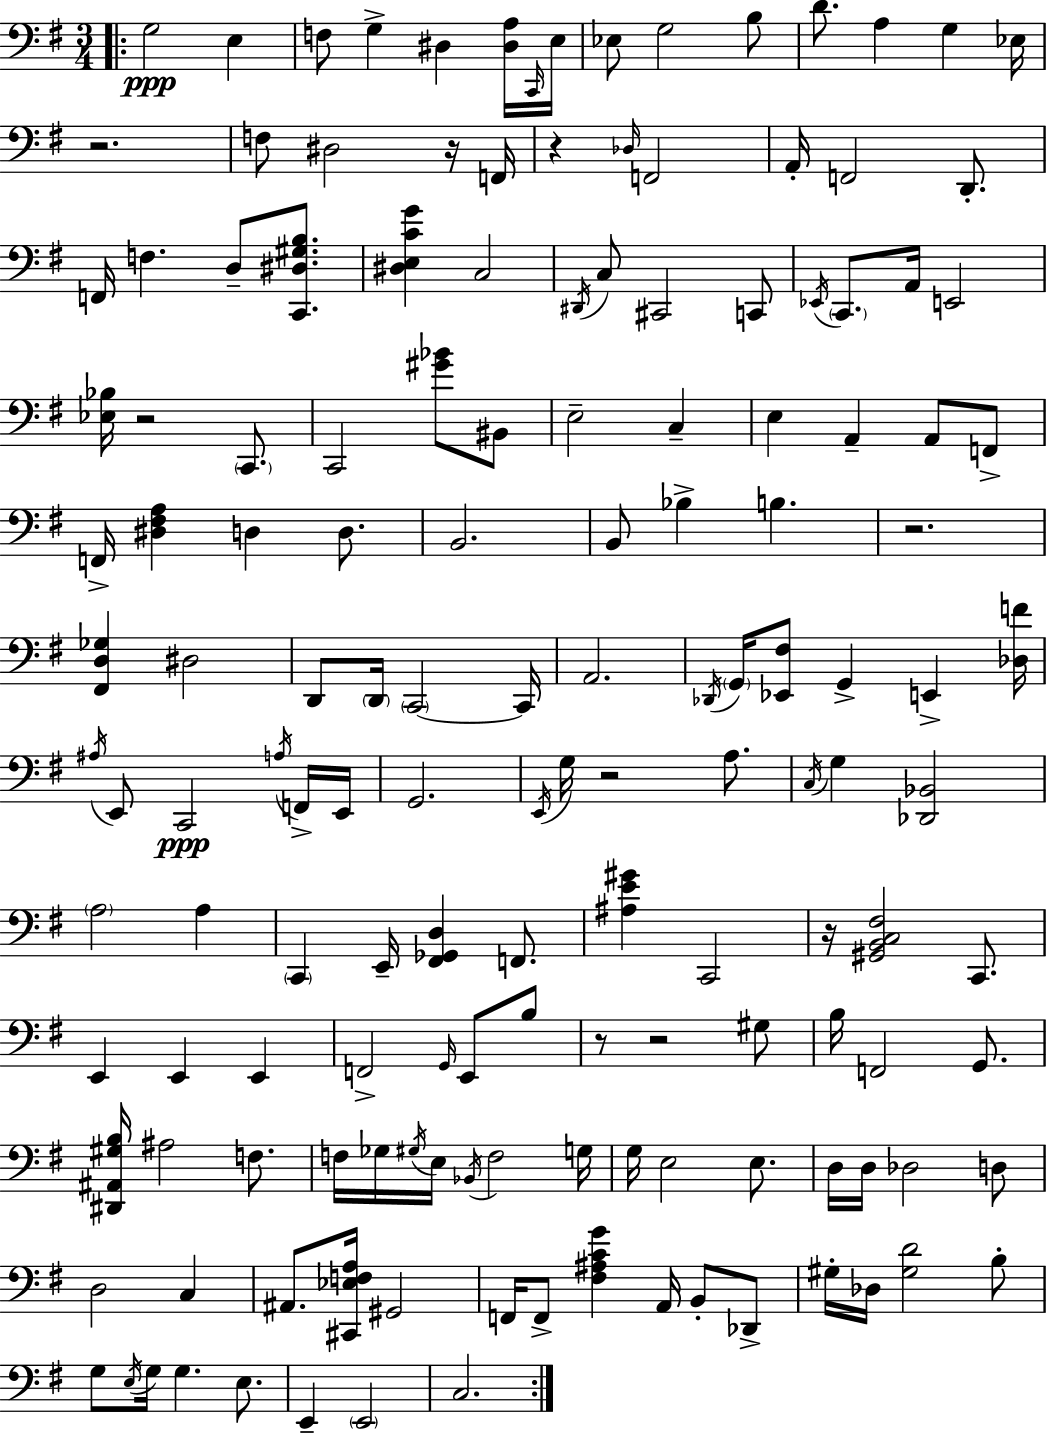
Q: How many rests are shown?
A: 9